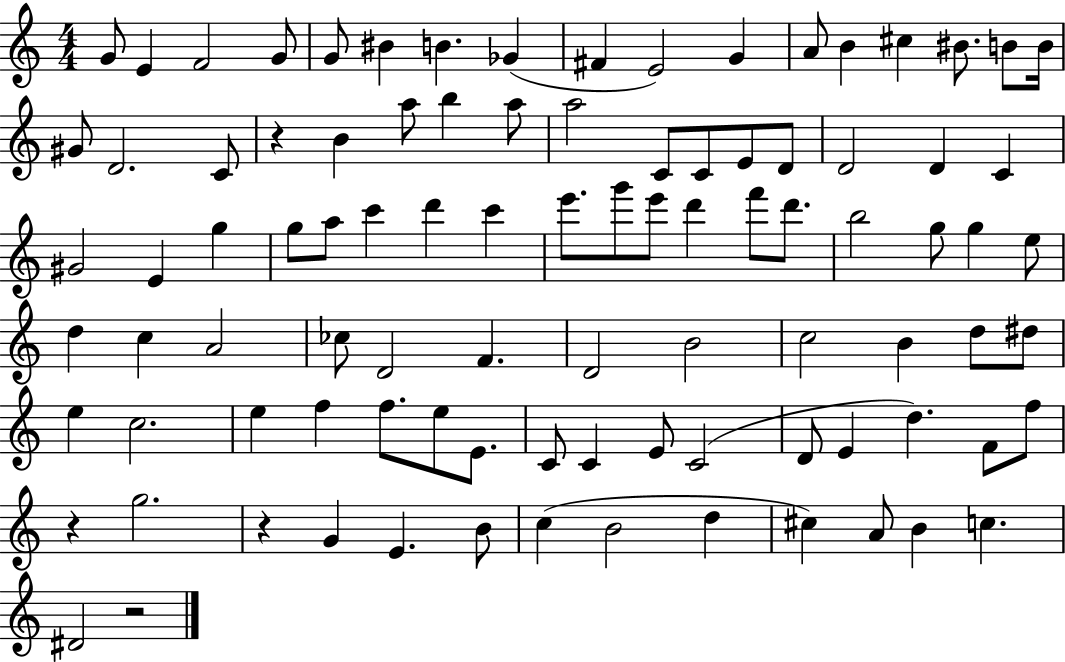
{
  \clef treble
  \numericTimeSignature
  \time 4/4
  \key c \major
  g'8 e'4 f'2 g'8 | g'8 bis'4 b'4. ges'4( | fis'4 e'2) g'4 | a'8 b'4 cis''4 bis'8. b'8 b'16 | \break gis'8 d'2. c'8 | r4 b'4 a''8 b''4 a''8 | a''2 c'8 c'8 e'8 d'8 | d'2 d'4 c'4 | \break gis'2 e'4 g''4 | g''8 a''8 c'''4 d'''4 c'''4 | e'''8. g'''8 e'''8 d'''4 f'''8 d'''8. | b''2 g''8 g''4 e''8 | \break d''4 c''4 a'2 | ces''8 d'2 f'4. | d'2 b'2 | c''2 b'4 d''8 dis''8 | \break e''4 c''2. | e''4 f''4 f''8. e''8 e'8. | c'8 c'4 e'8 c'2( | d'8 e'4 d''4.) f'8 f''8 | \break r4 g''2. | r4 g'4 e'4. b'8 | c''4( b'2 d''4 | cis''4) a'8 b'4 c''4. | \break dis'2 r2 | \bar "|."
}